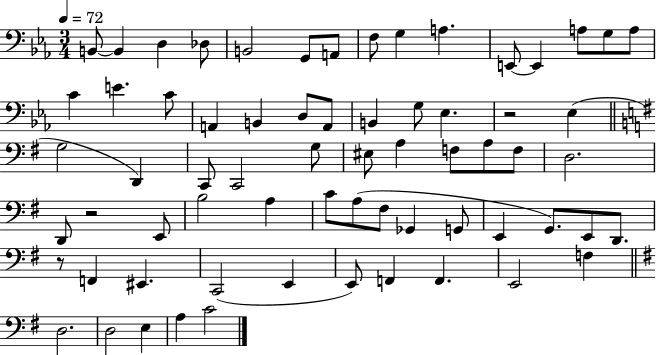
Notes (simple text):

B2/e B2/q D3/q Db3/e B2/h G2/e A2/e F3/e G3/q A3/q. E2/e E2/q A3/e G3/e A3/e C4/q E4/q. C4/e A2/q B2/q D3/e A2/e B2/q G3/e Eb3/q. R/h Eb3/q G3/h D2/q C2/e C2/h G3/e E#3/e A3/q F3/e A3/e F3/e D3/h. D2/e R/h E2/e B3/h A3/q C4/e A3/e F#3/e Gb2/q G2/e E2/q G2/e. E2/e D2/e. R/e F2/q E#2/q. C2/h E2/q E2/e F2/q F2/q. E2/h F3/q D3/h. D3/h E3/q A3/q C4/h